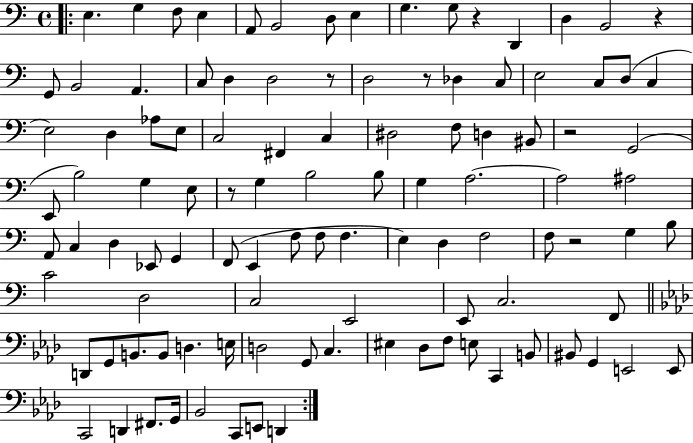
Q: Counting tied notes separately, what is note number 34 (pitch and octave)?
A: D#3